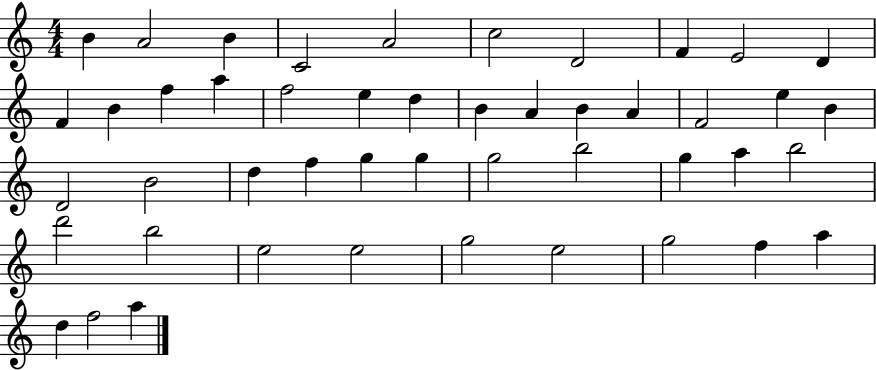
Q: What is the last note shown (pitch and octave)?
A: A5